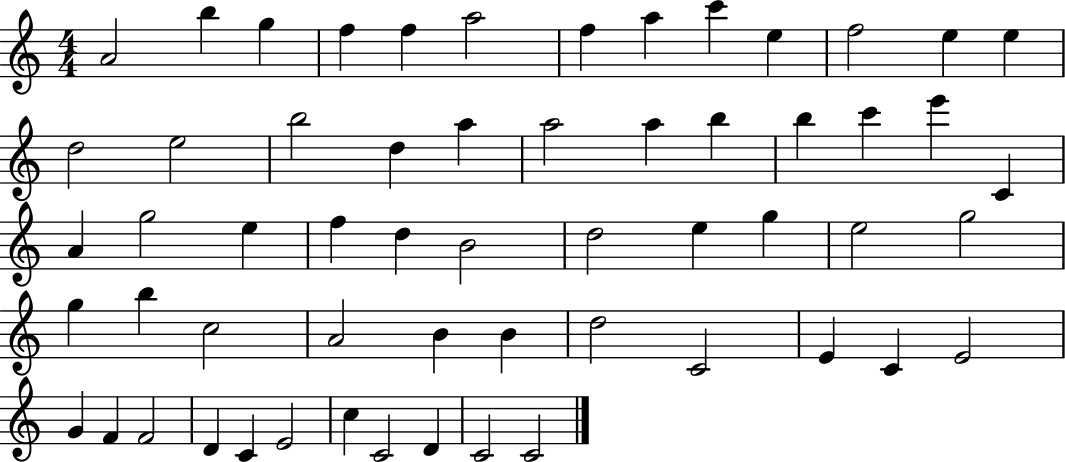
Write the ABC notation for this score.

X:1
T:
M:4/4
L:1/8
K:C
A4 b2 g2 | f2 f2 a4 | f2 a2 c'2 e2 | f4 e2 e2 |
d4 e4 | b4 d2 a2 | a4 a2 b2 | b2 c'2 e'2 C2 |
A2 g4 e2 | f2 d2 B4 | d4 e2 g2 | e4 g4 |
g2 b2 c4 | A4 B2 B2 | d4 C4 | E2 C2 E4 |
G2 F2 F4 | D2 C2 E4 | c2 C4 D2 | C4 C4 |]